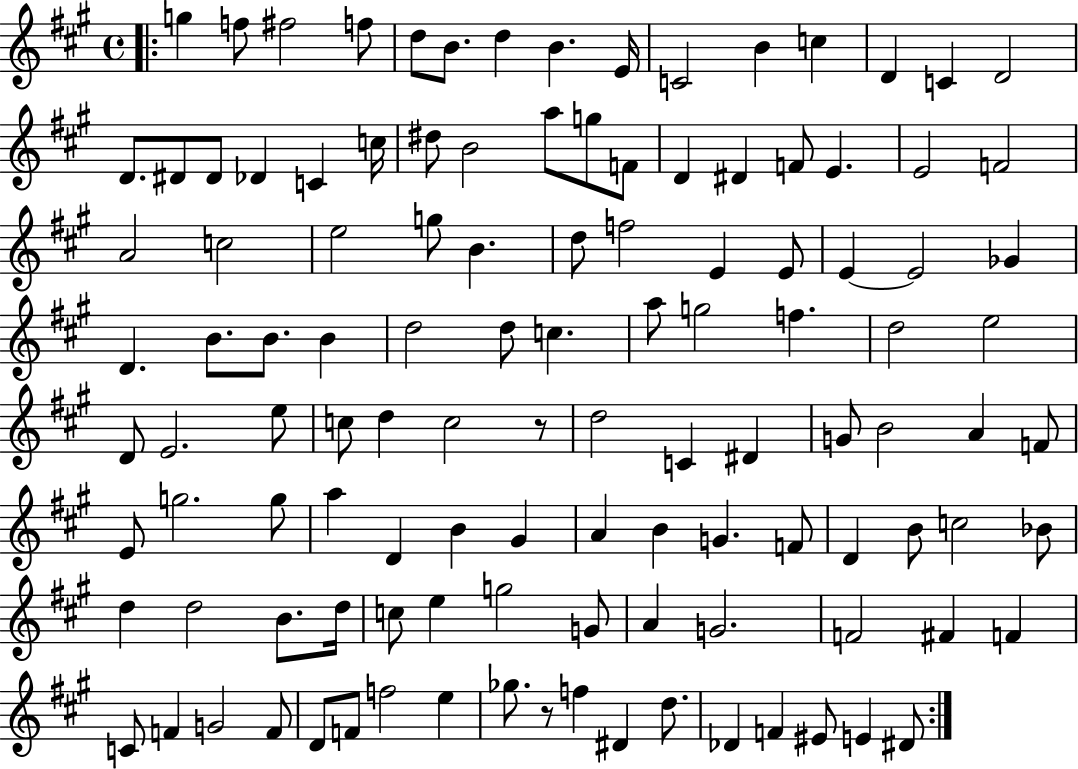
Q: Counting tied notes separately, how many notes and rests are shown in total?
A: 116